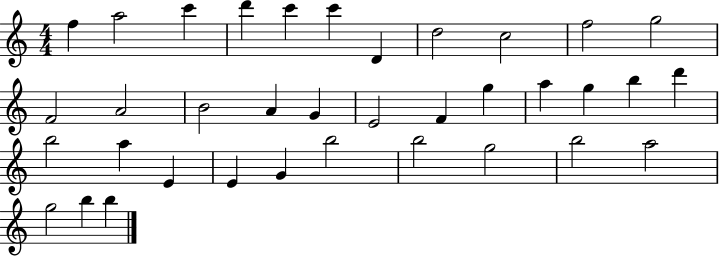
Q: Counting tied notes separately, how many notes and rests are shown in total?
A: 36